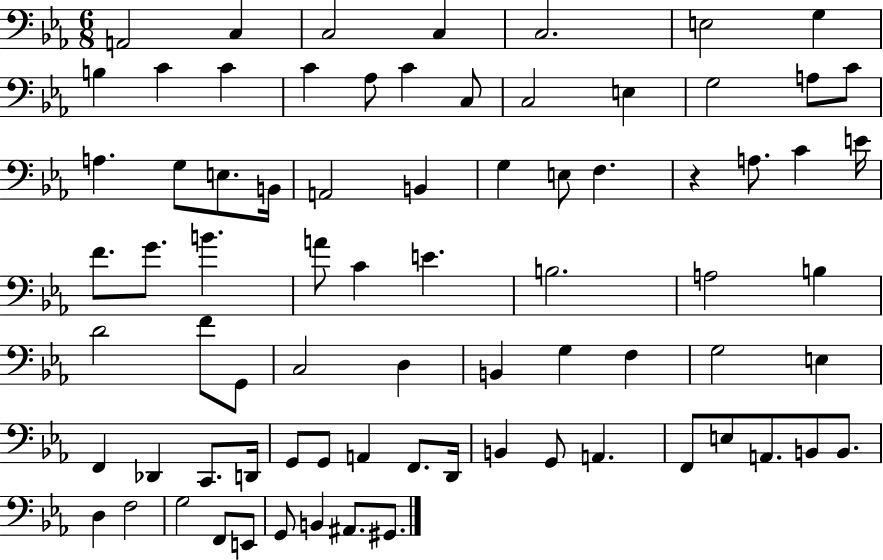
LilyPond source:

{
  \clef bass
  \numericTimeSignature
  \time 6/8
  \key ees \major
  a,2 c4 | c2 c4 | c2. | e2 g4 | \break b4 c'4 c'4 | c'4 aes8 c'4 c8 | c2 e4 | g2 a8 c'8 | \break a4. g8 e8. b,16 | a,2 b,4 | g4 e8 f4. | r4 a8. c'4 e'16 | \break f'8. g'8. b'4. | a'8 c'4 e'4. | b2. | a2 b4 | \break d'2 f'8 g,8 | c2 d4 | b,4 g4 f4 | g2 e4 | \break f,4 des,4 c,8. d,16 | g,8 g,8 a,4 f,8. d,16 | b,4 g,8 a,4. | f,8 e8 a,8. b,8 b,8. | \break d4 f2 | g2 f,8 e,8 | g,8 b,4 ais,8. gis,8. | \bar "|."
}